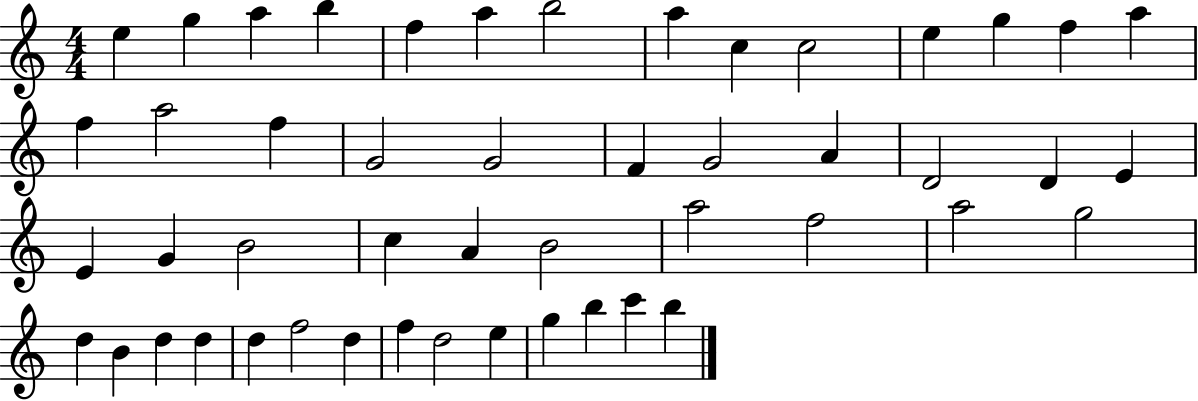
{
  \clef treble
  \numericTimeSignature
  \time 4/4
  \key c \major
  e''4 g''4 a''4 b''4 | f''4 a''4 b''2 | a''4 c''4 c''2 | e''4 g''4 f''4 a''4 | \break f''4 a''2 f''4 | g'2 g'2 | f'4 g'2 a'4 | d'2 d'4 e'4 | \break e'4 g'4 b'2 | c''4 a'4 b'2 | a''2 f''2 | a''2 g''2 | \break d''4 b'4 d''4 d''4 | d''4 f''2 d''4 | f''4 d''2 e''4 | g''4 b''4 c'''4 b''4 | \break \bar "|."
}